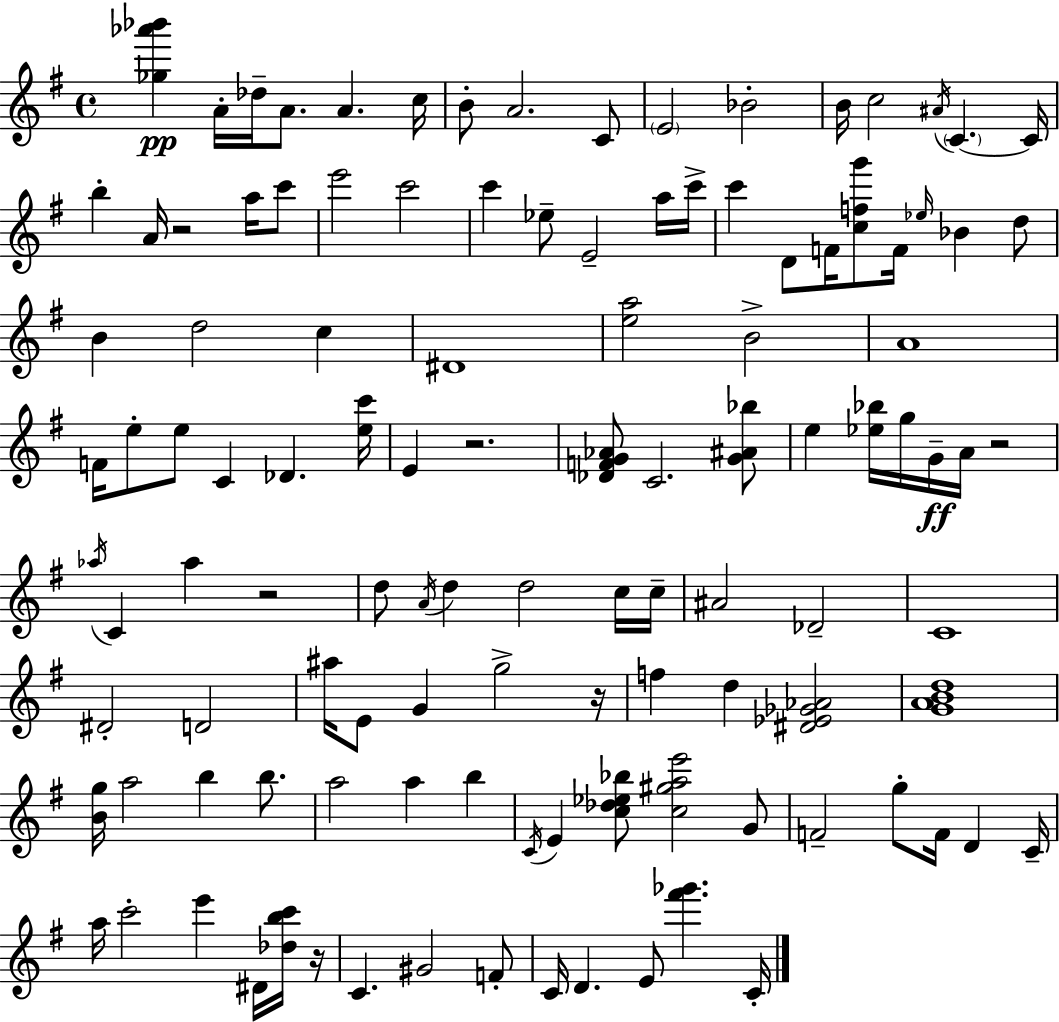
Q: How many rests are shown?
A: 6